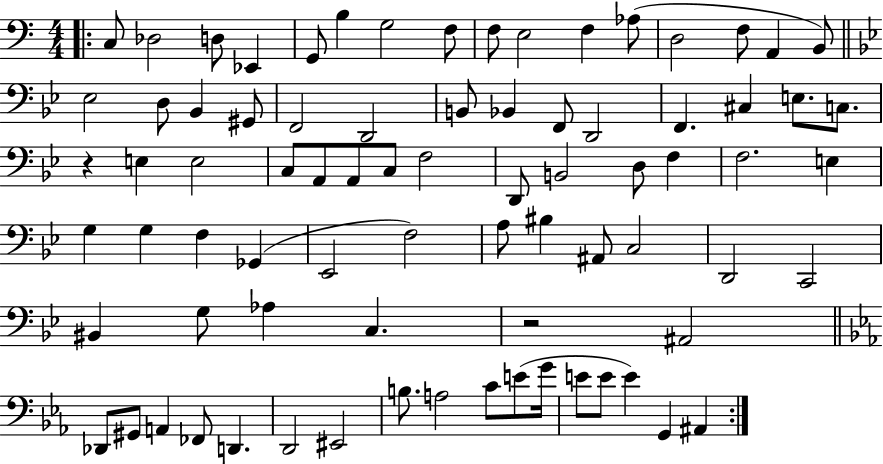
{
  \clef bass
  \numericTimeSignature
  \time 4/4
  \key c \major
  \repeat volta 2 { \bar ".|:" c8 des2 d8 ees,4 | g,8 b4 g2 f8 | f8 e2 f4 aes8( | d2 f8 a,4 b,8) | \break \bar "||" \break \key g \minor ees2 d8 bes,4 gis,8 | f,2 d,2 | b,8 bes,4 f,8 d,2 | f,4. cis4 e8. c8. | \break r4 e4 e2 | c8 a,8 a,8 c8 f2 | d,8 b,2 d8 f4 | f2. e4 | \break g4 g4 f4 ges,4( | ees,2 f2) | a8 bis4 ais,8 c2 | d,2 c,2 | \break bis,4 g8 aes4 c4. | r2 ais,2 | \bar "||" \break \key ees \major des,8 gis,8 a,4 fes,8 d,4. | d,2 eis,2 | b8. a2 c'8 e'8( g'16 | e'8 e'8 e'4) g,4 ais,4 | \break }
}